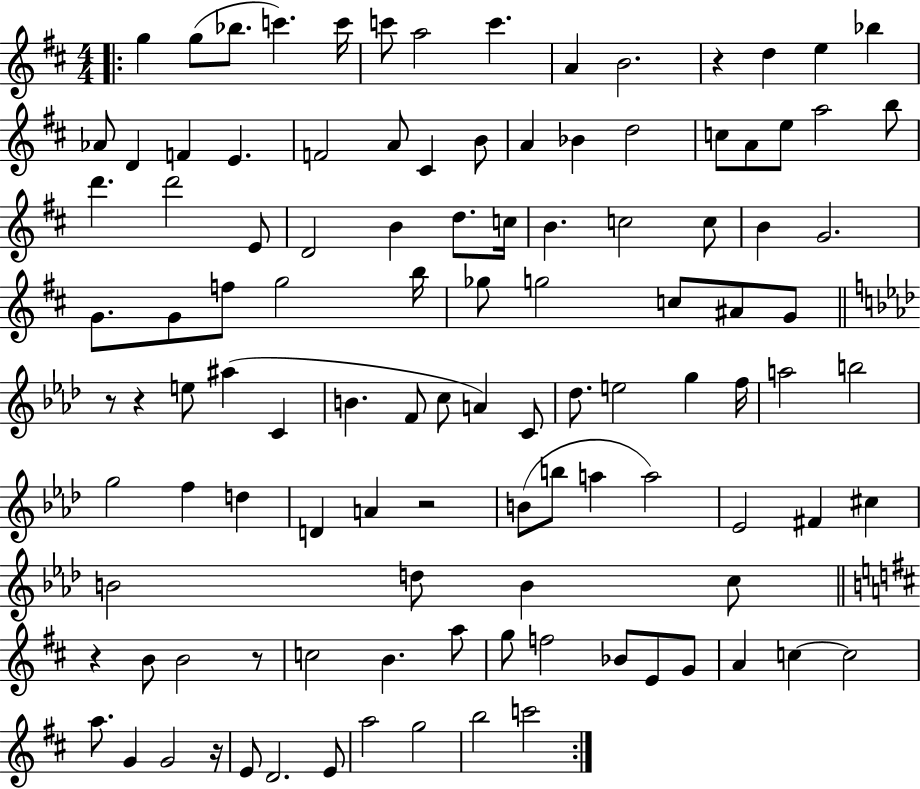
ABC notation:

X:1
T:
M:4/4
L:1/8
K:D
|: g2 (g _b3/2 =c'3) =c'/2 | =c' a4 =c'3 | A2 B6 | z2 d2 e2 _b2 |
_A D2 =F2 E3 | =F4 A C2 B | A2 _B2 d4 | =c A e a4 b |
d'3 d'4 E | D4 B2 d3/2 =c/2 | B3 =c4 =c | B2 G6 |
G3/2 G =f g4 b/2 | _g =g4 =c ^A =G ||
K:Fm
z z2 =e (^a2 C2 | =B3 F c =A2) C | d3/2 =e4 g2 f/2 | =a4 =b4 |
g4 f2 =d2 | =D2 =A2 z4 | (=B =b =a2 =a4) | E4 ^F2 ^c2 |
=B4 =d =B2 c ||
K:D
z2 B B4 z | =c4 B3 a | g =f4 _B E G | A2 =c2- =c4 |
a3/2 G2 G4 z/2 | E D6 E | a4 g4 | b4 =c'4 :|